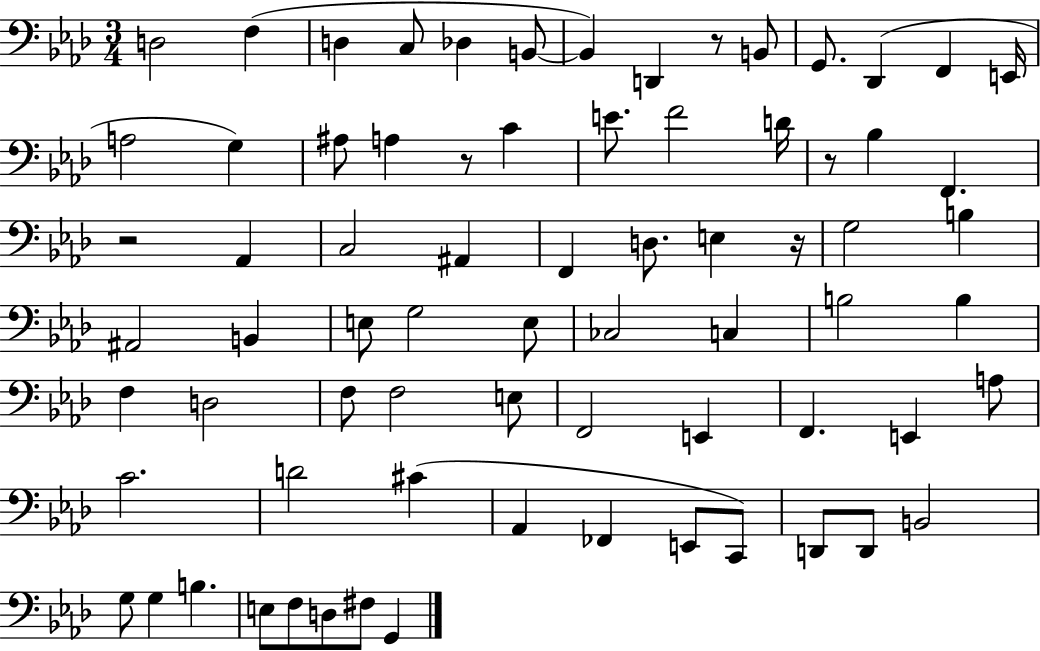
D3/h F3/q D3/q C3/e Db3/q B2/e B2/q D2/q R/e B2/e G2/e. Db2/q F2/q E2/s A3/h G3/q A#3/e A3/q R/e C4/q E4/e. F4/h D4/s R/e Bb3/q F2/q. R/h Ab2/q C3/h A#2/q F2/q D3/e. E3/q R/s G3/h B3/q A#2/h B2/q E3/e G3/h E3/e Cb3/h C3/q B3/h B3/q F3/q D3/h F3/e F3/h E3/e F2/h E2/q F2/q. E2/q A3/e C4/h. D4/h C#4/q Ab2/q Fb2/q E2/e C2/e D2/e D2/e B2/h G3/e G3/q B3/q. E3/e F3/e D3/e F#3/e G2/q